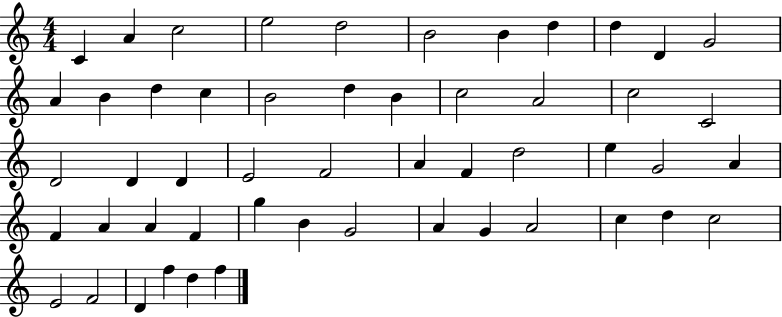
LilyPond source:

{
  \clef treble
  \numericTimeSignature
  \time 4/4
  \key c \major
  c'4 a'4 c''2 | e''2 d''2 | b'2 b'4 d''4 | d''4 d'4 g'2 | \break a'4 b'4 d''4 c''4 | b'2 d''4 b'4 | c''2 a'2 | c''2 c'2 | \break d'2 d'4 d'4 | e'2 f'2 | a'4 f'4 d''2 | e''4 g'2 a'4 | \break f'4 a'4 a'4 f'4 | g''4 b'4 g'2 | a'4 g'4 a'2 | c''4 d''4 c''2 | \break e'2 f'2 | d'4 f''4 d''4 f''4 | \bar "|."
}